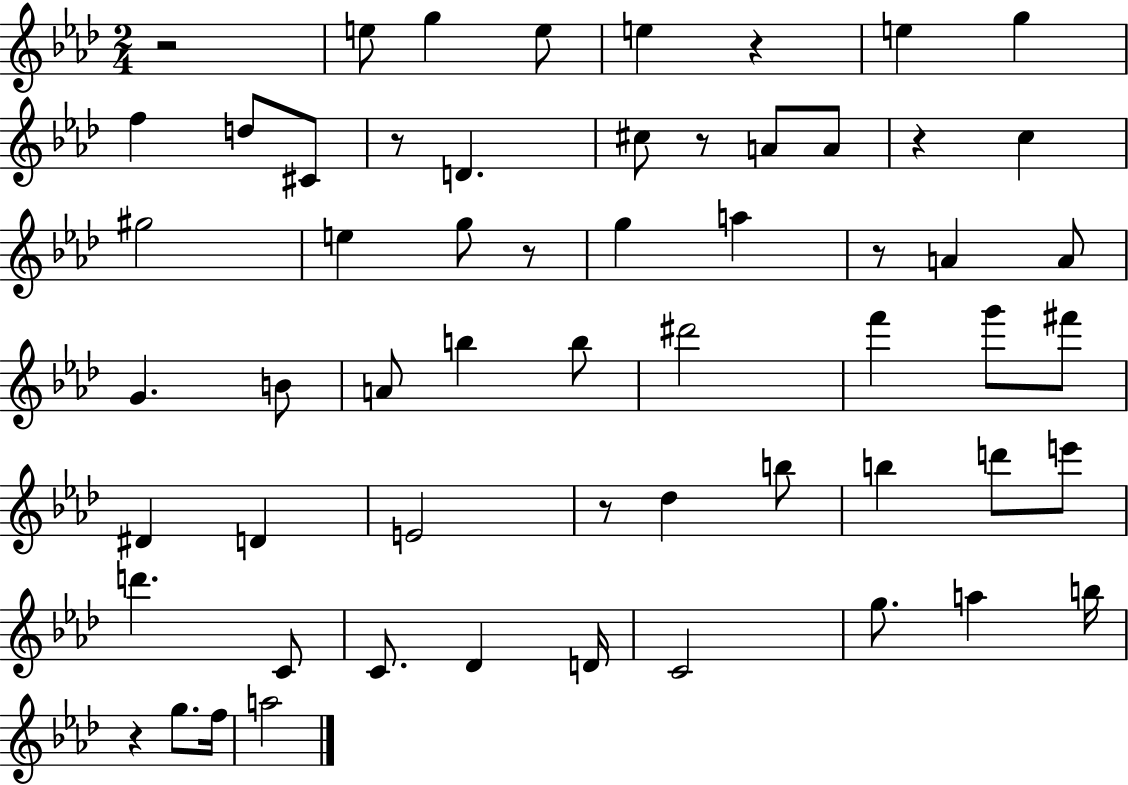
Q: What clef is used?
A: treble